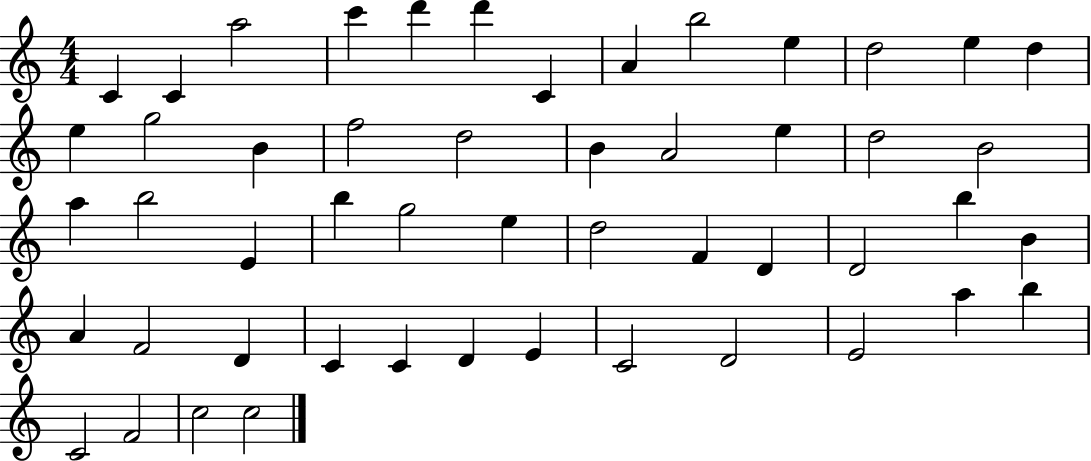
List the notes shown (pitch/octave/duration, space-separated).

C4/q C4/q A5/h C6/q D6/q D6/q C4/q A4/q B5/h E5/q D5/h E5/q D5/q E5/q G5/h B4/q F5/h D5/h B4/q A4/h E5/q D5/h B4/h A5/q B5/h E4/q B5/q G5/h E5/q D5/h F4/q D4/q D4/h B5/q B4/q A4/q F4/h D4/q C4/q C4/q D4/q E4/q C4/h D4/h E4/h A5/q B5/q C4/h F4/h C5/h C5/h